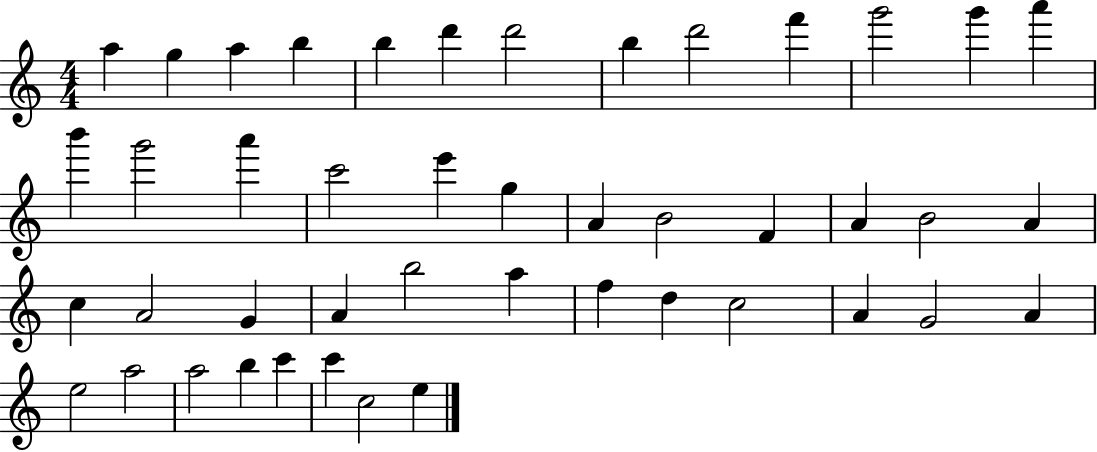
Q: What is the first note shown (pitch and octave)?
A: A5